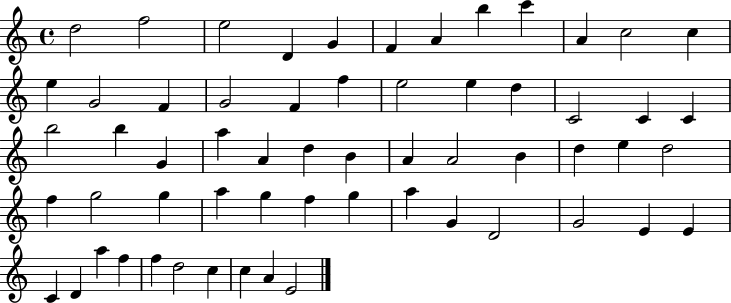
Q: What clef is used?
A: treble